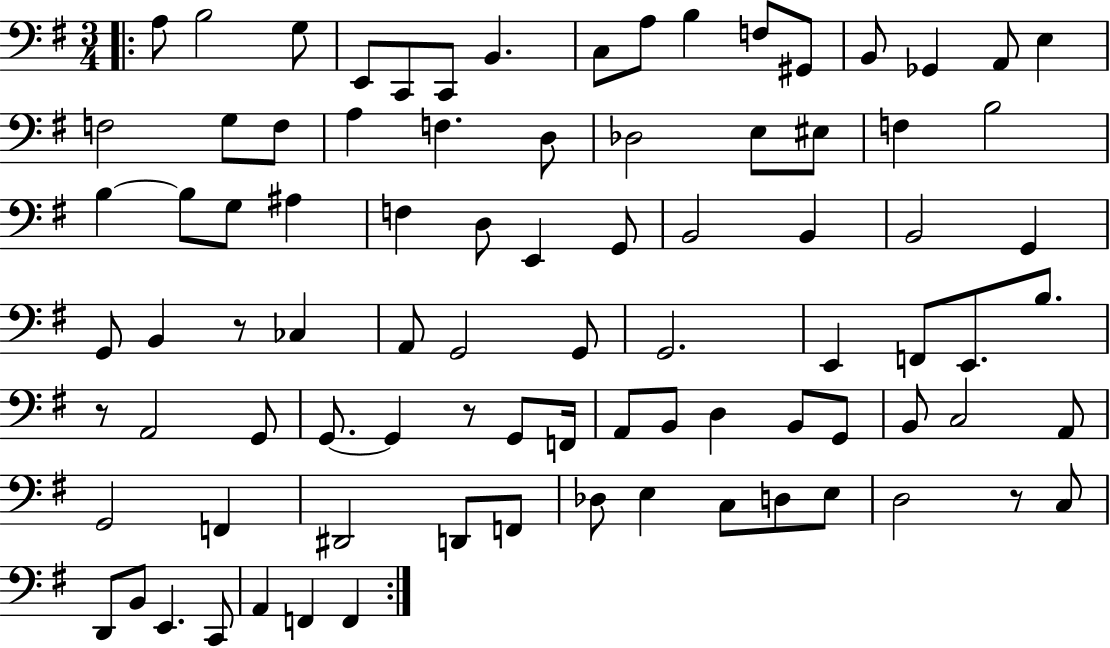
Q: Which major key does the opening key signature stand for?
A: G major